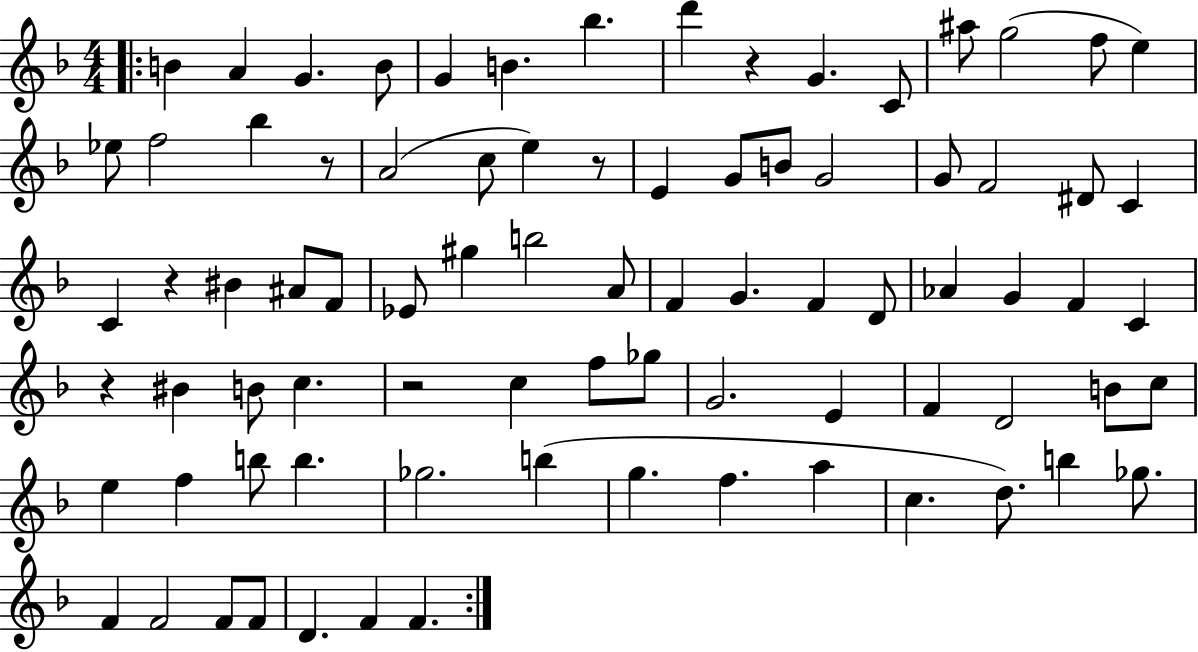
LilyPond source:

{
  \clef treble
  \numericTimeSignature
  \time 4/4
  \key f \major
  \repeat volta 2 { \bar ".|:" b'4 a'4 g'4. b'8 | g'4 b'4. bes''4. | d'''4 r4 g'4. c'8 | ais''8 g''2( f''8 e''4) | \break ees''8 f''2 bes''4 r8 | a'2( c''8 e''4) r8 | e'4 g'8 b'8 g'2 | g'8 f'2 dis'8 c'4 | \break c'4 r4 bis'4 ais'8 f'8 | ees'8 gis''4 b''2 a'8 | f'4 g'4. f'4 d'8 | aes'4 g'4 f'4 c'4 | \break r4 bis'4 b'8 c''4. | r2 c''4 f''8 ges''8 | g'2. e'4 | f'4 d'2 b'8 c''8 | \break e''4 f''4 b''8 b''4. | ges''2. b''4( | g''4. f''4. a''4 | c''4. d''8.) b''4 ges''8. | \break f'4 f'2 f'8 f'8 | d'4. f'4 f'4. | }
}